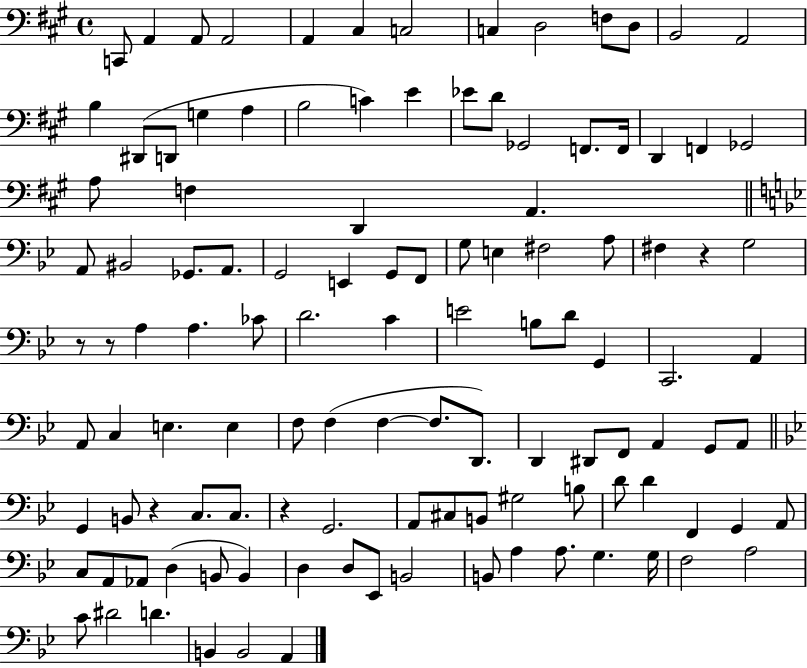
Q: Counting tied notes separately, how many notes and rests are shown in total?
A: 116